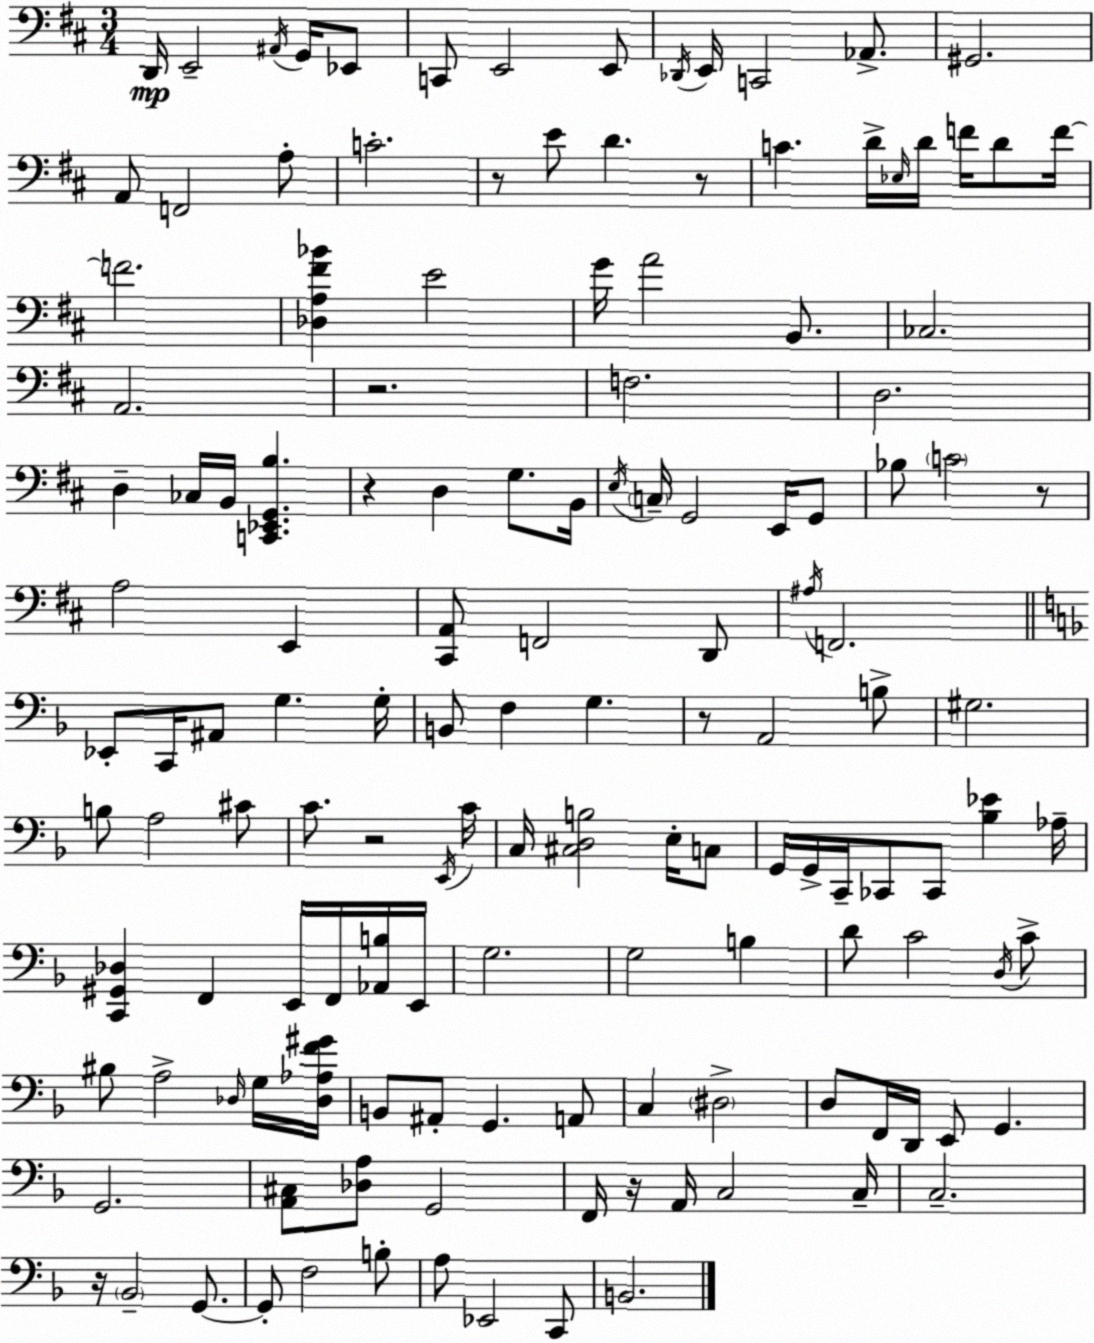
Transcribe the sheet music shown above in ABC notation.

X:1
T:
M:3/4
L:1/8
K:D clef=bass
!mp!D,,/2 !tenuto!E,,4 {/^A,,/2} G,,/2 _E,, | =C,, E,,4 E,, | {/_D,,/2} E,,/2 =C,,4 !accent!_A,,3/2 | ^G,,6 |
A,, =F,,4 .A, | .=C6 | z E D3 z | =C3 !accent!D/2 {_E,/2} D/2 =F/2 D =F/2- |
=F6 | [_D,A,F_B]2 E4 | G/2 A4 B,,3/2 | _C,6 |
A,,6 | z6 | =F,6 | D,6 |
!tenuto!D,2 _C,/2 B,,/2 [=C,,_E,,G,,B,]3 | z2 D,2 G,3/2 B,,/2 | {/E,/2} !tenuto!=C,/2 G,,4 E,,/2 G,, | _B, =C4 z |
A,4 E,,2 | [C,,A,,] =F,,4 D,, | {/^A,/2} =F,,6 ||
K:F clef=bass
._E,, C,,/2 ^A,, G,3 .G,/2 | =B,, F,2 G,3 | z A,,4 !accent!=B, | ^G,6 |
=B, A,4 ^C | C3/2 z4 {/E,,/2} C/2 | C,/2 [^C,D,=B,]4 .E,/2 =C, | G,,/2 !accent!G,,/2 !tenuto!C,,/2 _C,, _C,, [B,_E]2 !tenuto!_A,/2 |
[C,,^G,,_D,]2 F,,2 E,,/2 F,,/2 [_A,,=B,]/2 E,,/2 | G,6 | G,4 =B,2 | D C4 {/D,/2} !accent!C |
^B, !accent!A,4 {_D,/2} G,/2 [_D,_A,F^G]/2 | =B,, .^A,, G,,3 =A,, | C,2 !accent!^D,4 | D, F,,/2 D,,/2 E,, G,,3 |
G,,6 | [A,,^C,] [_D,A,] G,,4 | F,,/2 z/2 A,,/2 C,4 !tenuto!C,/2 | !tenuto!C,6 |
z/2 !tenuto!B,,4 G,,3/2- | .G,, F,4 .=B, | A, _E,,4 C,, | =B,,6 |]